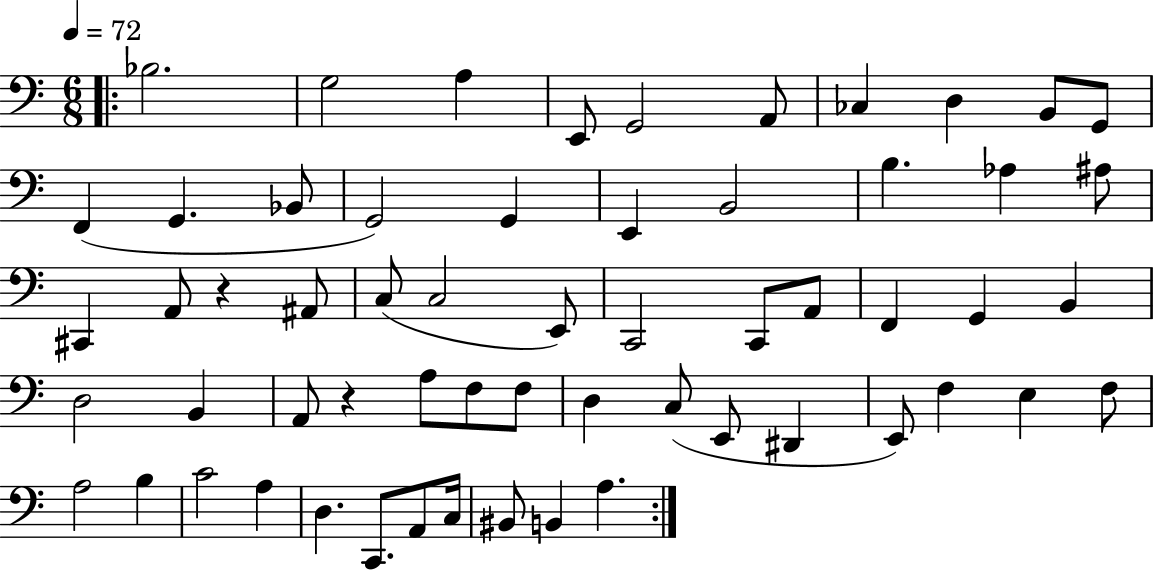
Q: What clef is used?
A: bass